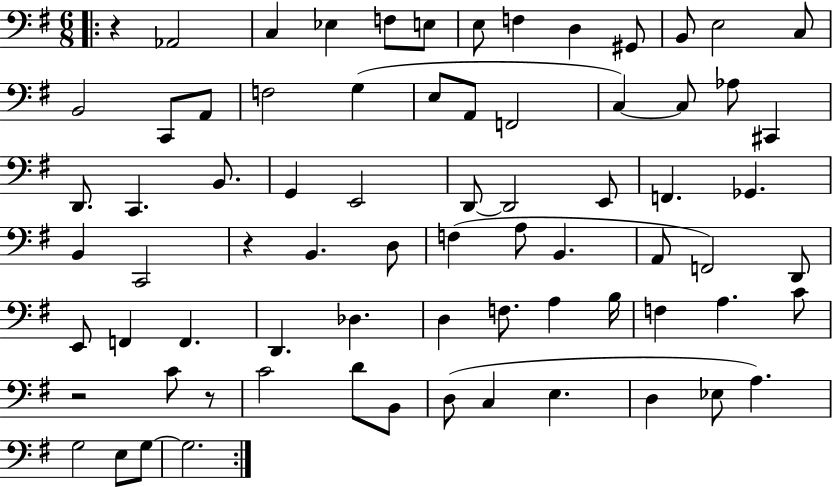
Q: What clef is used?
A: bass